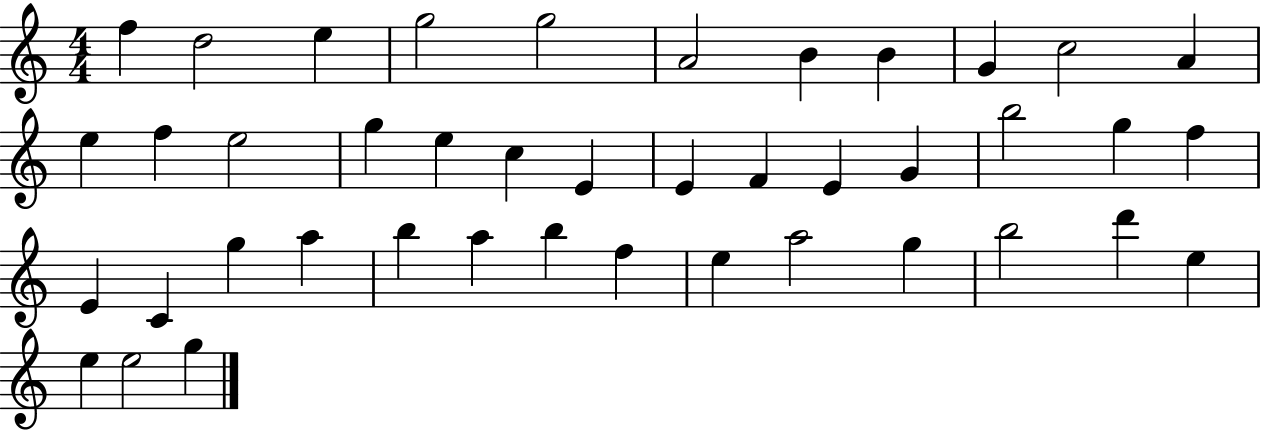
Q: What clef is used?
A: treble